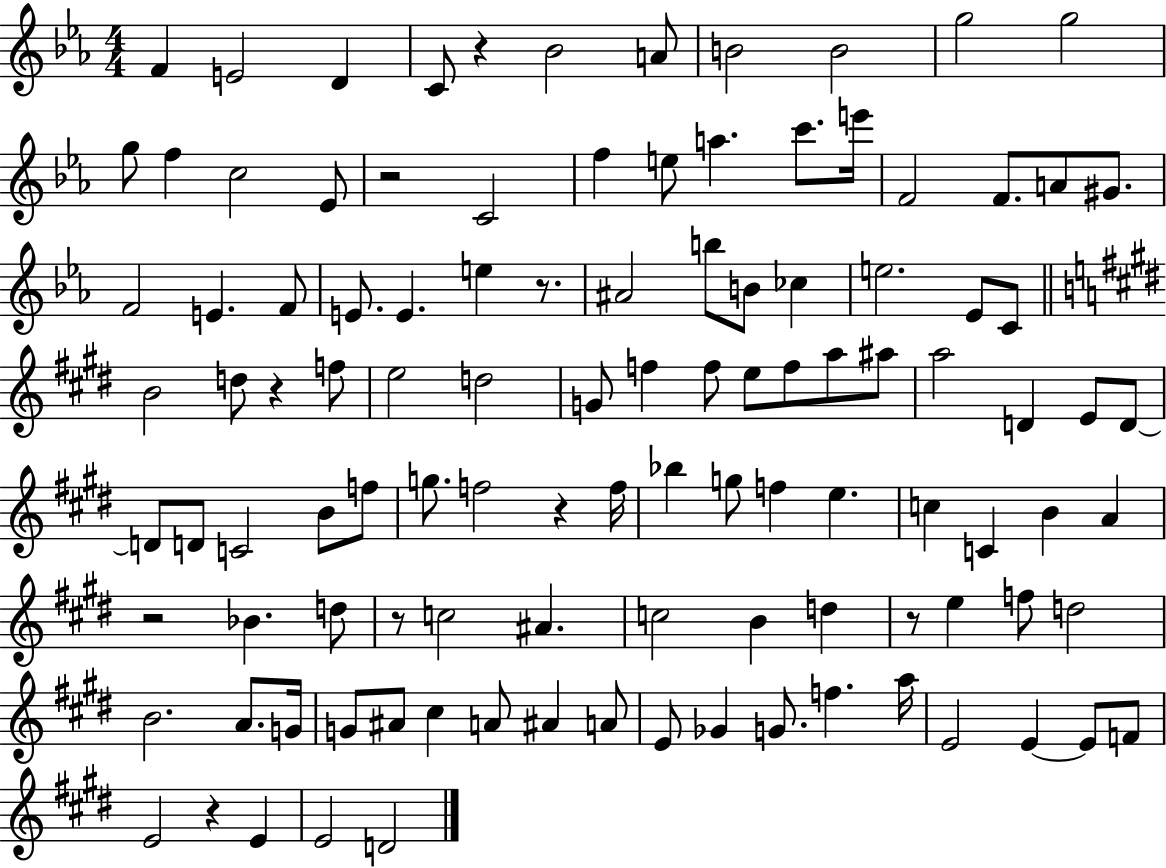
{
  \clef treble
  \numericTimeSignature
  \time 4/4
  \key ees \major
  f'4 e'2 d'4 | c'8 r4 bes'2 a'8 | b'2 b'2 | g''2 g''2 | \break g''8 f''4 c''2 ees'8 | r2 c'2 | f''4 e''8 a''4. c'''8. e'''16 | f'2 f'8. a'8 gis'8. | \break f'2 e'4. f'8 | e'8. e'4. e''4 r8. | ais'2 b''8 b'8 ces''4 | e''2. ees'8 c'8 | \break \bar "||" \break \key e \major b'2 d''8 r4 f''8 | e''2 d''2 | g'8 f''4 f''8 e''8 f''8 a''8 ais''8 | a''2 d'4 e'8 d'8~ | \break d'8 d'8 c'2 b'8 f''8 | g''8. f''2 r4 f''16 | bes''4 g''8 f''4 e''4. | c''4 c'4 b'4 a'4 | \break r2 bes'4. d''8 | r8 c''2 ais'4. | c''2 b'4 d''4 | r8 e''4 f''8 d''2 | \break b'2. a'8. g'16 | g'8 ais'8 cis''4 a'8 ais'4 a'8 | e'8 ges'4 g'8. f''4. a''16 | e'2 e'4~ e'8 f'8 | \break e'2 r4 e'4 | e'2 d'2 | \bar "|."
}